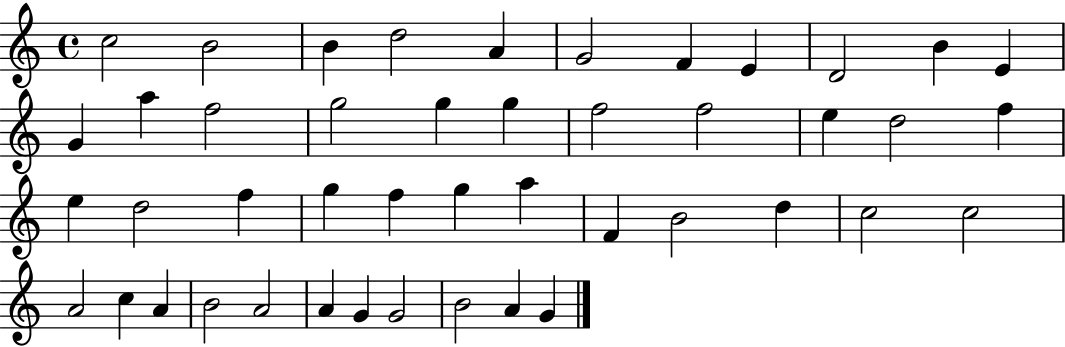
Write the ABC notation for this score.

X:1
T:
M:C
L:1/8
K:C
c4 B4 | B2 d4 A2 | G4 F2 E2 | D4 B2 E2 |
G2 a2 f4 | g4 g2 g2 | f4 f4 | e2 d4 f2 |
e2 d4 f2 | g2 f2 g2 a2 | F2 B4 d2 | c4 c4 |
A4 c2 A2 | B4 A4 | A2 G2 G4 | B4 A2 G2 |]